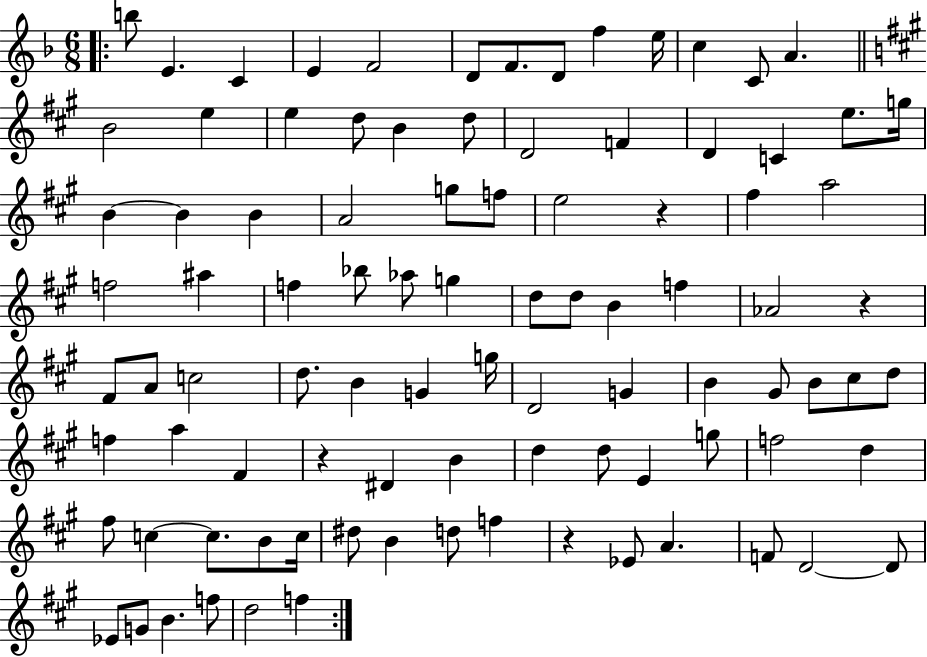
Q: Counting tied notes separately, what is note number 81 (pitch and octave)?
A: A4